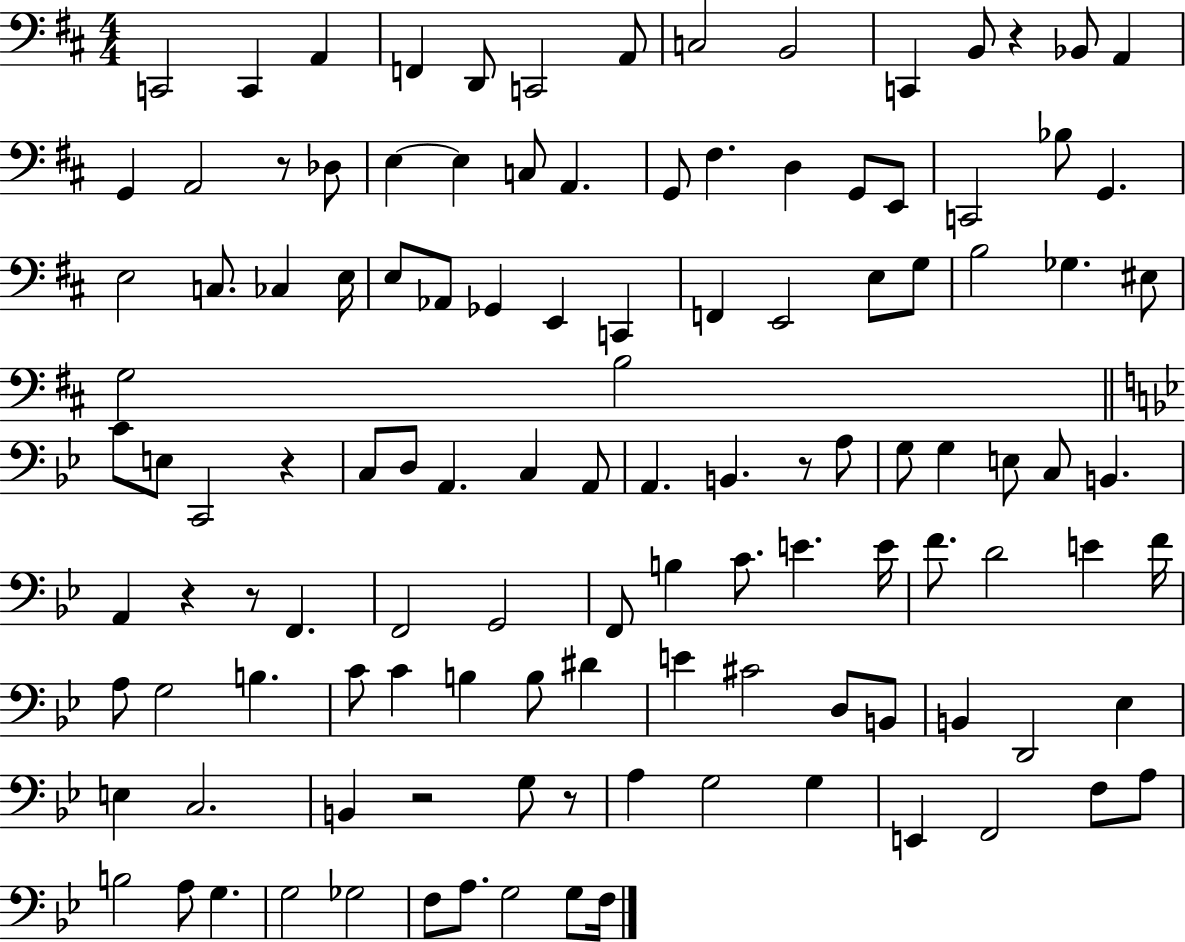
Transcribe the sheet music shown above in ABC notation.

X:1
T:
M:4/4
L:1/8
K:D clef=bass
=C,,4 =C,,2 A,,2 | =F,,2 D,, =C,,4 A,, | =C,4 B,,4 | =C,,2 B,, z2 _B,, A,,2 |
G,,2 A,,4 z _D, | E,2- E,2 =C, A,,3 | G,, F,3 D,2 G,, E,, | =C,,4 _B, G,,3 |
E,4 =C,3/2 _C,2 E,/2 | E, _A,, _G,,2 E,,2 =C,,2 | =F,,2 E,,4 E, G, | B,4 _G,3 ^E, |
G,4 B,4 ||
K:Bb clef=bass
C =E, C,,4 z2 | C, D, A,,3 C,2 A,, | A,,3 =B,,3 z A, | G, G,2 =E, C, =B,,3 |
A,,2 z2 z F,,3 | F,,4 G,,4 | F,, =B,2 C3/2 =E3 =E/2 | F3/2 D4 =E2 F/2 |
A, G,4 =B,3 | C C2 =B,2 =B, ^D2 | =E2 ^C4 D, =B,, | =B,,2 D,,4 E,2 |
=E,2 C,6 | =B,,2 z4 G, z | A,2 G,4 G,2 | =E,,2 F,,4 F, A, |
=B,4 A, G,3 | G,4 _G,4 | F, A,3/2 G,4 G, F,/2 |]